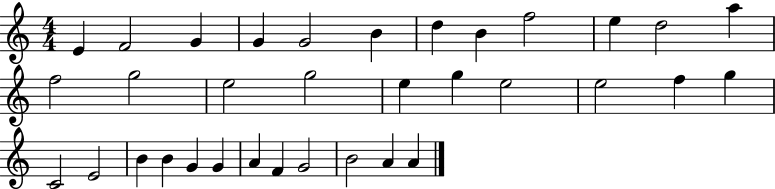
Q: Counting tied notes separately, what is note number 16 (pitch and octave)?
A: G5